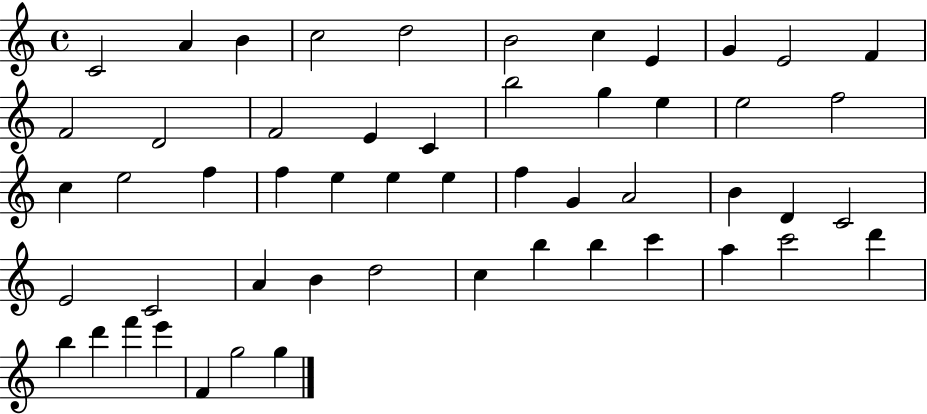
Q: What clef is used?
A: treble